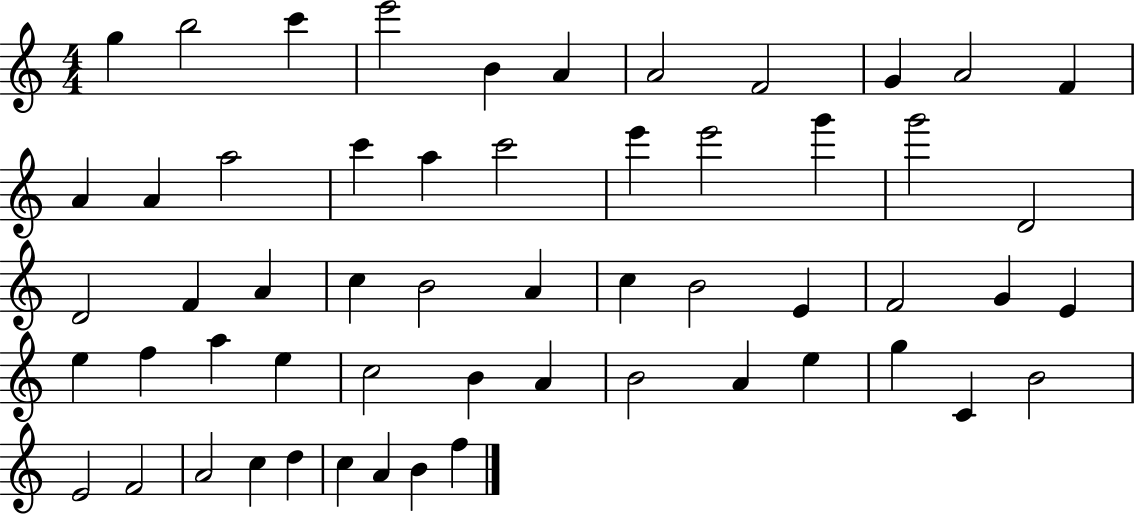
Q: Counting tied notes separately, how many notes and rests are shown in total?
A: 56